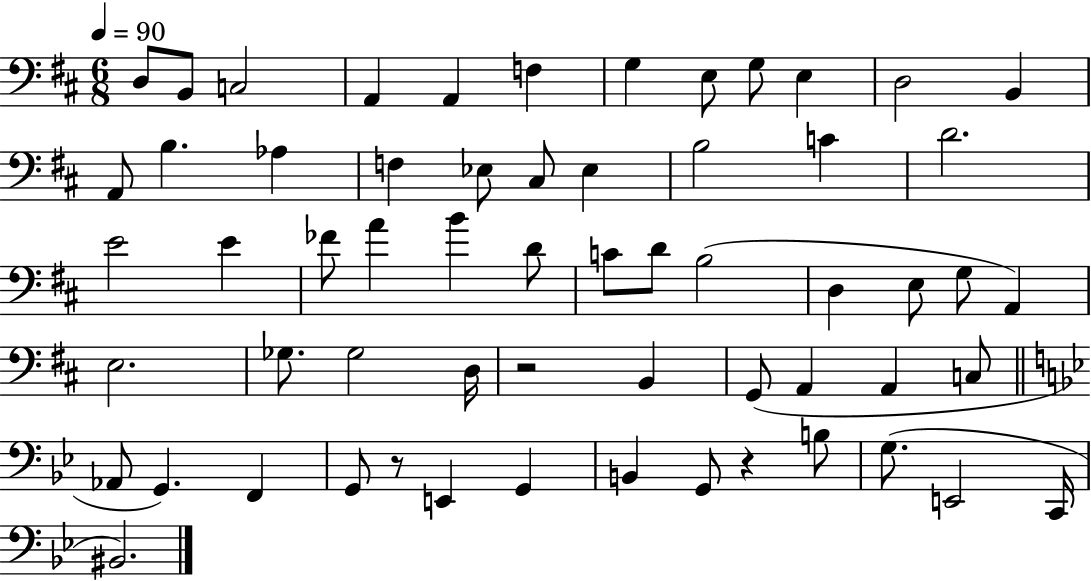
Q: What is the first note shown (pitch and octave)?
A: D3